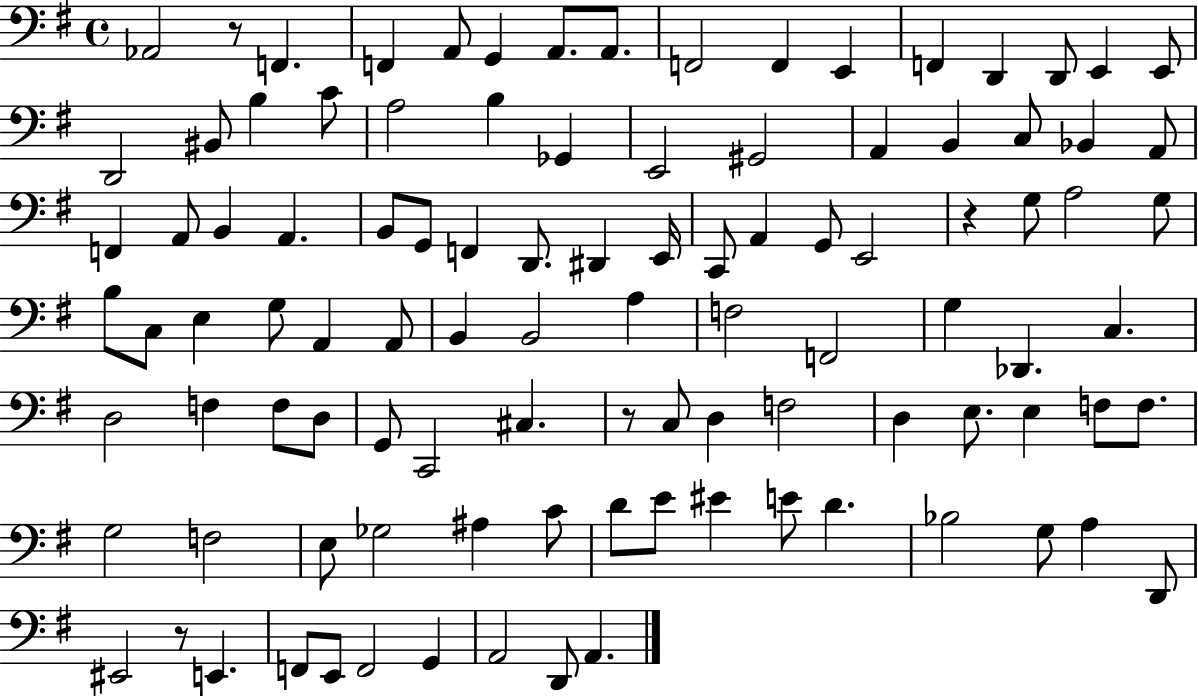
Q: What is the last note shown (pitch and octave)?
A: A2